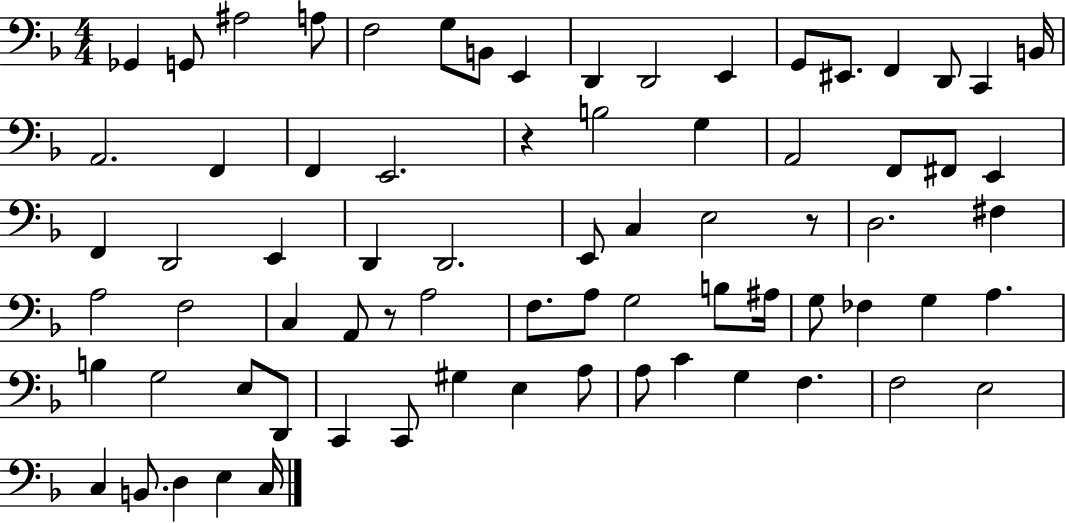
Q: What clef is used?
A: bass